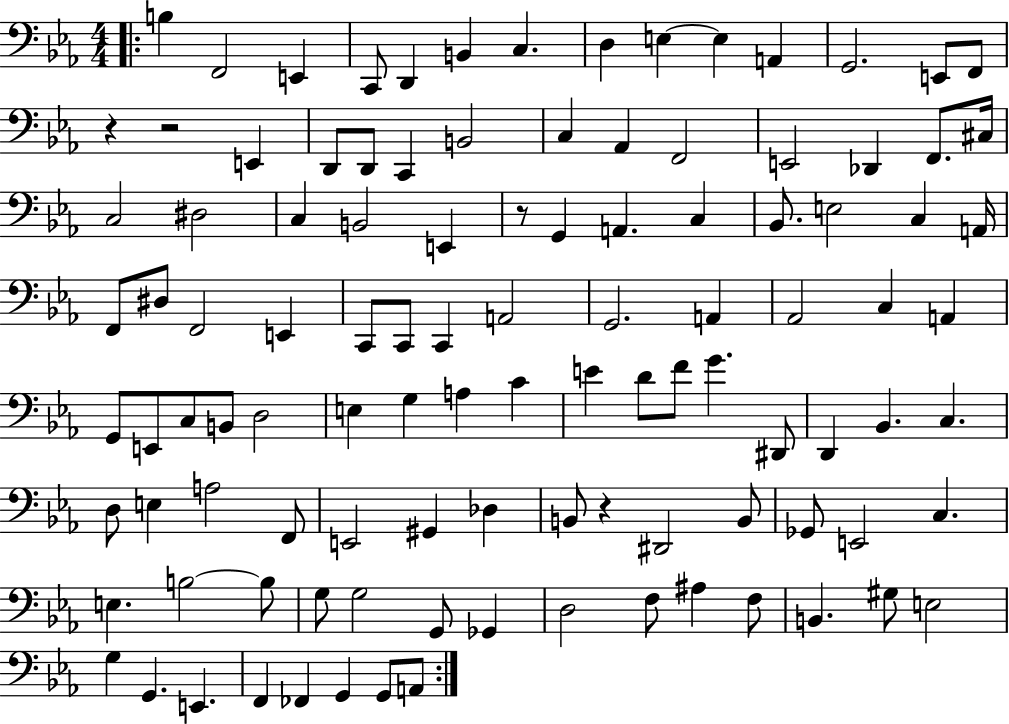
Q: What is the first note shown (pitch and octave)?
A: B3